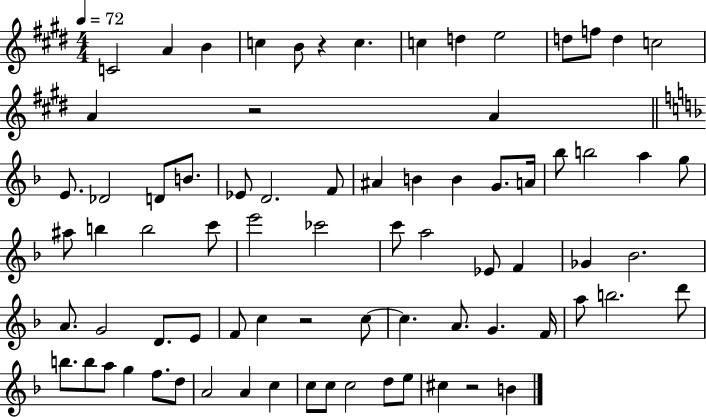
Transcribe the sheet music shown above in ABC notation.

X:1
T:
M:4/4
L:1/8
Q:1/4=72
K:E
=C4 A2 B2 | =c2 B z2 =c3 | =c2 =d2 e4 | =d =f =d2 =c4 |
A2 z4 A2 ||
K:F
E3/2 _D4 =D =B3/2 | _E D6 F | ^A2 =B2 =B2 G3/2 =A/2 | b =b4 a2 g |
^a =b2 =b4 c' | e'4 _c'4 | c' a4 _E F2 | _G2 B6 |
A3/2 G4 D3/2 E | F c2 z4 c- | c3 A3/2 G3 F/2 | a =b6 d' |
=b3/2 =b a g2 f3/2 d | A4 A2 c2 | c c c4 d e | ^c2 z4 =B2 |]